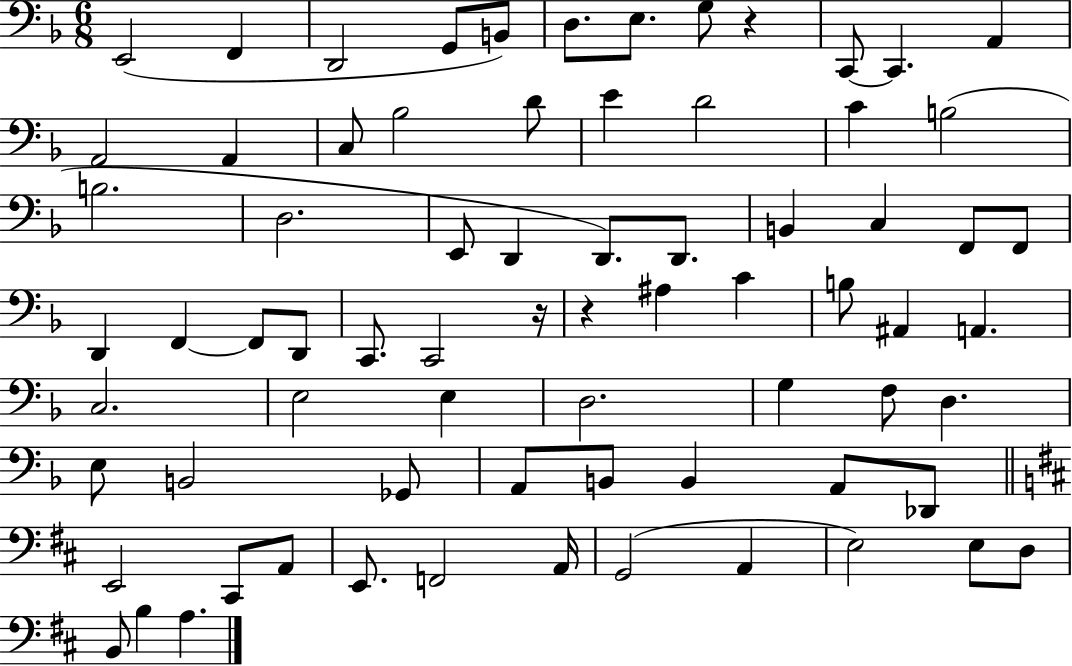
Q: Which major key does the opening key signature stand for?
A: F major